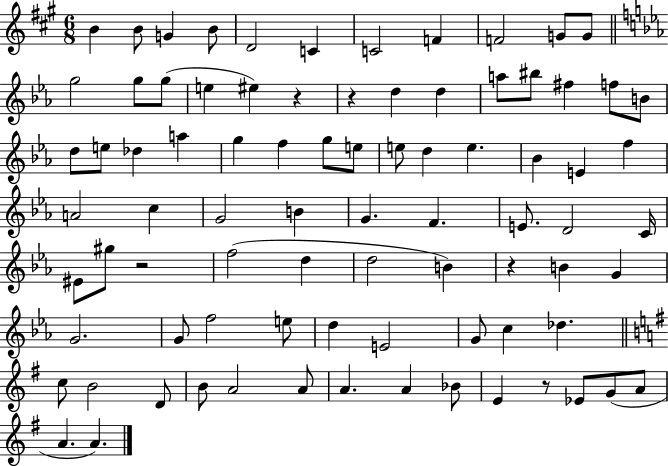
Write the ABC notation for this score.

X:1
T:
M:6/8
L:1/8
K:A
B2 B =G2 B | D4 =C2 | =C4 =F2 | =F4 =G =G ||
K:Cm
g4 g (g | =e2 ^e2) z2 | z2 d2 d2 | =a ^b ^f2 =f =B |
d =e _d2 =a2 | g2 f2 g =e | =e d2 =e3 | B2 =E2 f2 |
=A4 c2 | G4 =B2 | G3 F3 | =E3/2 D4 C/2 |
^E ^g z4 | (f4 d2 | d4 =B2) | z2 =B2 G2 |
G6 | G f4 =e | d2 =E4 | G c2 _d3 ||
K:G
c B4 D | B A4 A | A3 A2 _B | E2 z _E (G A |
A3 A3) |]